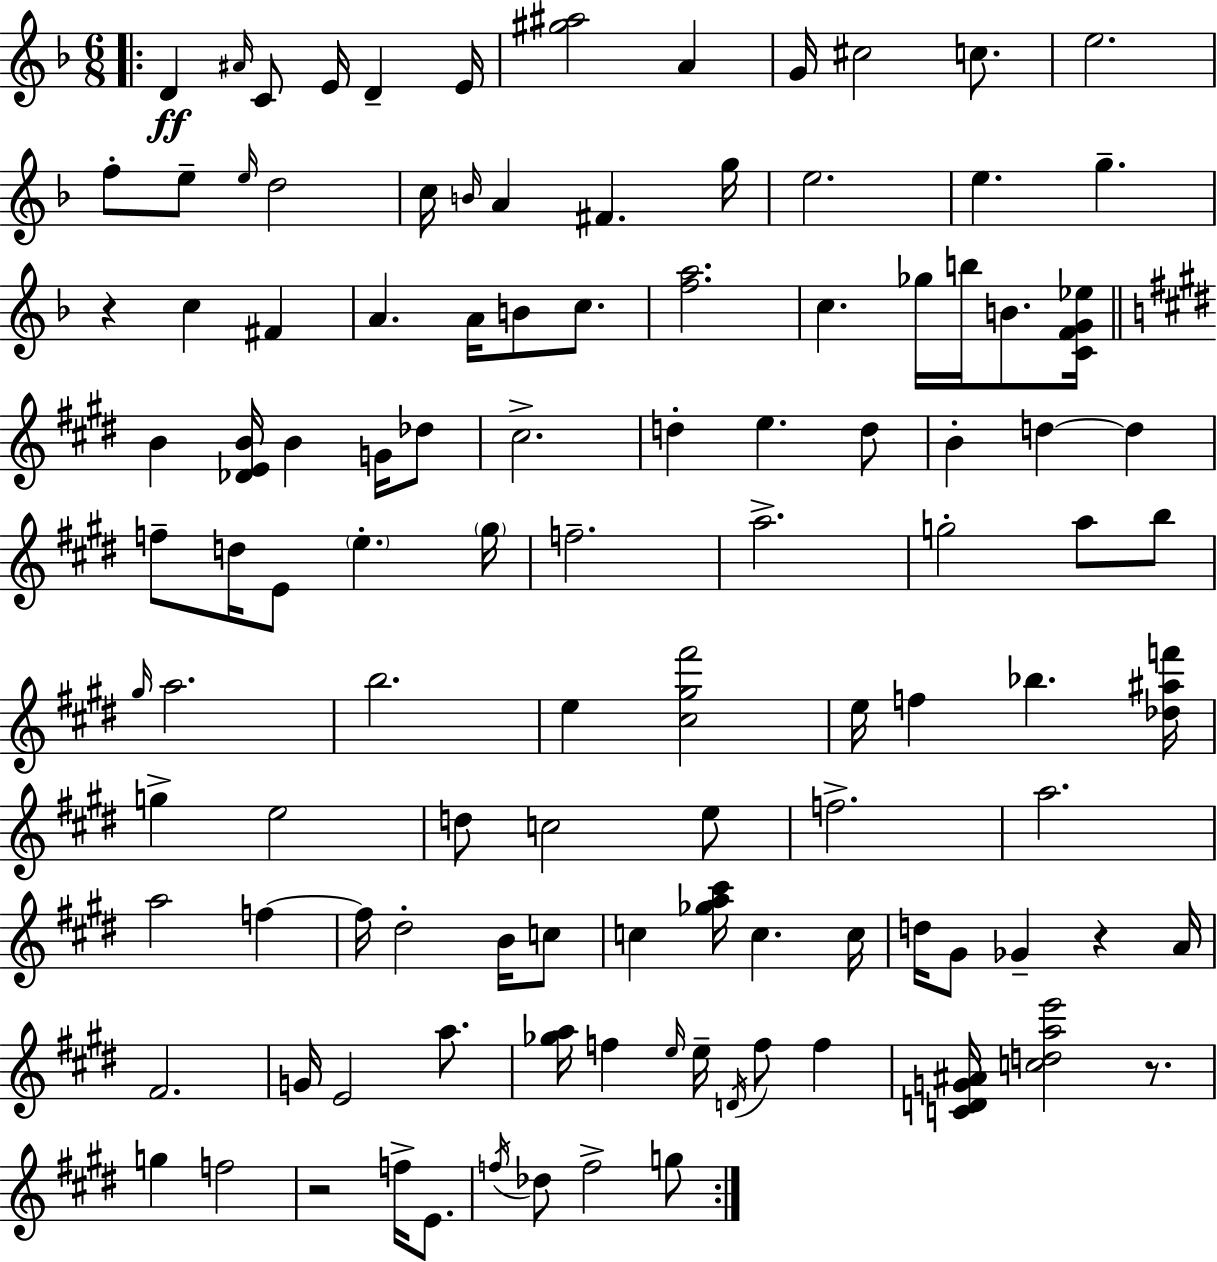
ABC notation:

X:1
T:
M:6/8
L:1/8
K:F
|: !ff!D2 {^A/2} C E/2 !tenuto!D2 E/2 | [^g^a]4 =A2 | G/2 ^c4 =c3/2 | e6 |
.f !tenuto!e {e/2} d4 | c/2 {=B/2} A2 ^F3 g/2 | e6 | e3 !tenuto!g3 |
z2 c2 ^F2 | A3 A/2 =B c3/2 | [fa]6 | c3 _g/2 =b/2 =B3/2 [CF=G_e]/2 ||
K:E
B2 [_DEB]/2 B2 =G/2 _d | !accent!c6 | .=d2 e3 =d | .B2 =d2- =d2 |
!tenuto!=f =d/2 E .e3 g/2 | !tenuto!=f6 | !accent!a6 | .=g4 a b |
{g/2} a6 | b6 | e2 [cgf']4 | e/2 =f2 _b3 [_d^a=f']/2 |
!accent!=g2 e4 | =d =c4 e | !accent!=f6 | a6 |
a4 =f2- | =f/2 .d4 B/2 =c | =c2 [_ga^c']/2 =c3 =c/2 | =d/2 G !tenuto!_G2 z2 A/2 |
F6 | =G/2 E4 a3/2 | [_ga]/2 =f2 {e/2} !tenuto!e/2 {/=D/2} =f =f2 | [=C=D=G^A]/2 [=c=d=ae']4 z3/2 |
=g2 =f4 | z4 !accent!=f/2 E3/2 | {/=f/2} _d !accent!=f4 =g :|